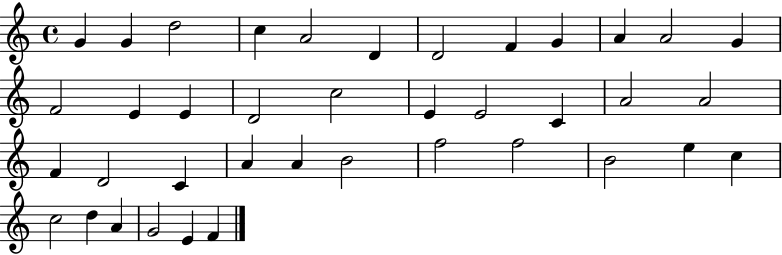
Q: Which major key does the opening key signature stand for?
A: C major